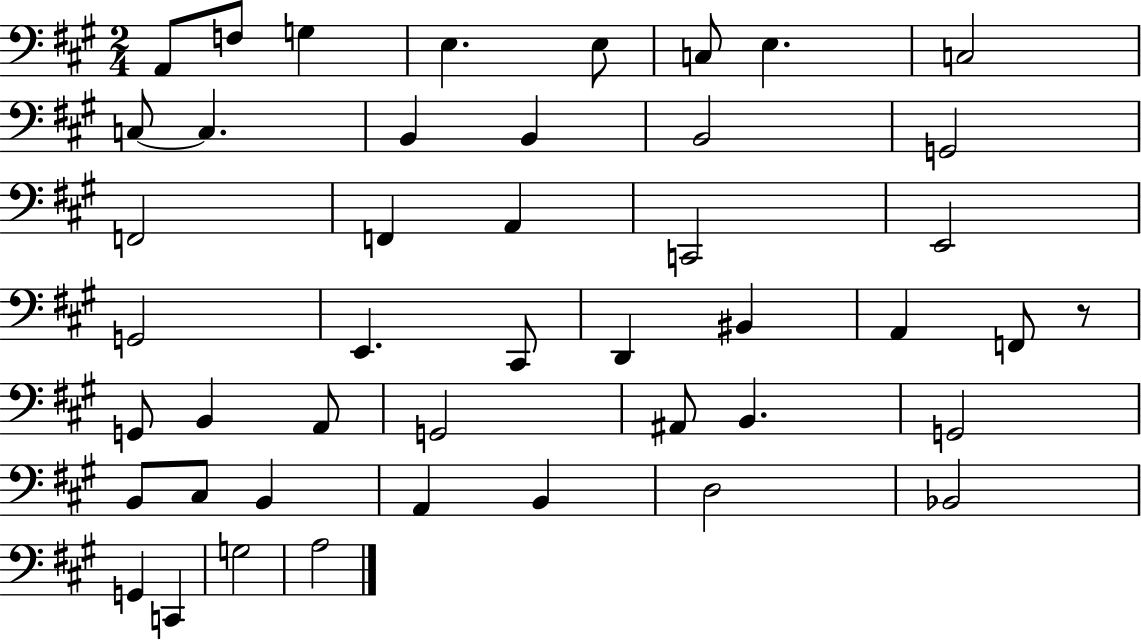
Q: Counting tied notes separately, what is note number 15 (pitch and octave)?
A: F2